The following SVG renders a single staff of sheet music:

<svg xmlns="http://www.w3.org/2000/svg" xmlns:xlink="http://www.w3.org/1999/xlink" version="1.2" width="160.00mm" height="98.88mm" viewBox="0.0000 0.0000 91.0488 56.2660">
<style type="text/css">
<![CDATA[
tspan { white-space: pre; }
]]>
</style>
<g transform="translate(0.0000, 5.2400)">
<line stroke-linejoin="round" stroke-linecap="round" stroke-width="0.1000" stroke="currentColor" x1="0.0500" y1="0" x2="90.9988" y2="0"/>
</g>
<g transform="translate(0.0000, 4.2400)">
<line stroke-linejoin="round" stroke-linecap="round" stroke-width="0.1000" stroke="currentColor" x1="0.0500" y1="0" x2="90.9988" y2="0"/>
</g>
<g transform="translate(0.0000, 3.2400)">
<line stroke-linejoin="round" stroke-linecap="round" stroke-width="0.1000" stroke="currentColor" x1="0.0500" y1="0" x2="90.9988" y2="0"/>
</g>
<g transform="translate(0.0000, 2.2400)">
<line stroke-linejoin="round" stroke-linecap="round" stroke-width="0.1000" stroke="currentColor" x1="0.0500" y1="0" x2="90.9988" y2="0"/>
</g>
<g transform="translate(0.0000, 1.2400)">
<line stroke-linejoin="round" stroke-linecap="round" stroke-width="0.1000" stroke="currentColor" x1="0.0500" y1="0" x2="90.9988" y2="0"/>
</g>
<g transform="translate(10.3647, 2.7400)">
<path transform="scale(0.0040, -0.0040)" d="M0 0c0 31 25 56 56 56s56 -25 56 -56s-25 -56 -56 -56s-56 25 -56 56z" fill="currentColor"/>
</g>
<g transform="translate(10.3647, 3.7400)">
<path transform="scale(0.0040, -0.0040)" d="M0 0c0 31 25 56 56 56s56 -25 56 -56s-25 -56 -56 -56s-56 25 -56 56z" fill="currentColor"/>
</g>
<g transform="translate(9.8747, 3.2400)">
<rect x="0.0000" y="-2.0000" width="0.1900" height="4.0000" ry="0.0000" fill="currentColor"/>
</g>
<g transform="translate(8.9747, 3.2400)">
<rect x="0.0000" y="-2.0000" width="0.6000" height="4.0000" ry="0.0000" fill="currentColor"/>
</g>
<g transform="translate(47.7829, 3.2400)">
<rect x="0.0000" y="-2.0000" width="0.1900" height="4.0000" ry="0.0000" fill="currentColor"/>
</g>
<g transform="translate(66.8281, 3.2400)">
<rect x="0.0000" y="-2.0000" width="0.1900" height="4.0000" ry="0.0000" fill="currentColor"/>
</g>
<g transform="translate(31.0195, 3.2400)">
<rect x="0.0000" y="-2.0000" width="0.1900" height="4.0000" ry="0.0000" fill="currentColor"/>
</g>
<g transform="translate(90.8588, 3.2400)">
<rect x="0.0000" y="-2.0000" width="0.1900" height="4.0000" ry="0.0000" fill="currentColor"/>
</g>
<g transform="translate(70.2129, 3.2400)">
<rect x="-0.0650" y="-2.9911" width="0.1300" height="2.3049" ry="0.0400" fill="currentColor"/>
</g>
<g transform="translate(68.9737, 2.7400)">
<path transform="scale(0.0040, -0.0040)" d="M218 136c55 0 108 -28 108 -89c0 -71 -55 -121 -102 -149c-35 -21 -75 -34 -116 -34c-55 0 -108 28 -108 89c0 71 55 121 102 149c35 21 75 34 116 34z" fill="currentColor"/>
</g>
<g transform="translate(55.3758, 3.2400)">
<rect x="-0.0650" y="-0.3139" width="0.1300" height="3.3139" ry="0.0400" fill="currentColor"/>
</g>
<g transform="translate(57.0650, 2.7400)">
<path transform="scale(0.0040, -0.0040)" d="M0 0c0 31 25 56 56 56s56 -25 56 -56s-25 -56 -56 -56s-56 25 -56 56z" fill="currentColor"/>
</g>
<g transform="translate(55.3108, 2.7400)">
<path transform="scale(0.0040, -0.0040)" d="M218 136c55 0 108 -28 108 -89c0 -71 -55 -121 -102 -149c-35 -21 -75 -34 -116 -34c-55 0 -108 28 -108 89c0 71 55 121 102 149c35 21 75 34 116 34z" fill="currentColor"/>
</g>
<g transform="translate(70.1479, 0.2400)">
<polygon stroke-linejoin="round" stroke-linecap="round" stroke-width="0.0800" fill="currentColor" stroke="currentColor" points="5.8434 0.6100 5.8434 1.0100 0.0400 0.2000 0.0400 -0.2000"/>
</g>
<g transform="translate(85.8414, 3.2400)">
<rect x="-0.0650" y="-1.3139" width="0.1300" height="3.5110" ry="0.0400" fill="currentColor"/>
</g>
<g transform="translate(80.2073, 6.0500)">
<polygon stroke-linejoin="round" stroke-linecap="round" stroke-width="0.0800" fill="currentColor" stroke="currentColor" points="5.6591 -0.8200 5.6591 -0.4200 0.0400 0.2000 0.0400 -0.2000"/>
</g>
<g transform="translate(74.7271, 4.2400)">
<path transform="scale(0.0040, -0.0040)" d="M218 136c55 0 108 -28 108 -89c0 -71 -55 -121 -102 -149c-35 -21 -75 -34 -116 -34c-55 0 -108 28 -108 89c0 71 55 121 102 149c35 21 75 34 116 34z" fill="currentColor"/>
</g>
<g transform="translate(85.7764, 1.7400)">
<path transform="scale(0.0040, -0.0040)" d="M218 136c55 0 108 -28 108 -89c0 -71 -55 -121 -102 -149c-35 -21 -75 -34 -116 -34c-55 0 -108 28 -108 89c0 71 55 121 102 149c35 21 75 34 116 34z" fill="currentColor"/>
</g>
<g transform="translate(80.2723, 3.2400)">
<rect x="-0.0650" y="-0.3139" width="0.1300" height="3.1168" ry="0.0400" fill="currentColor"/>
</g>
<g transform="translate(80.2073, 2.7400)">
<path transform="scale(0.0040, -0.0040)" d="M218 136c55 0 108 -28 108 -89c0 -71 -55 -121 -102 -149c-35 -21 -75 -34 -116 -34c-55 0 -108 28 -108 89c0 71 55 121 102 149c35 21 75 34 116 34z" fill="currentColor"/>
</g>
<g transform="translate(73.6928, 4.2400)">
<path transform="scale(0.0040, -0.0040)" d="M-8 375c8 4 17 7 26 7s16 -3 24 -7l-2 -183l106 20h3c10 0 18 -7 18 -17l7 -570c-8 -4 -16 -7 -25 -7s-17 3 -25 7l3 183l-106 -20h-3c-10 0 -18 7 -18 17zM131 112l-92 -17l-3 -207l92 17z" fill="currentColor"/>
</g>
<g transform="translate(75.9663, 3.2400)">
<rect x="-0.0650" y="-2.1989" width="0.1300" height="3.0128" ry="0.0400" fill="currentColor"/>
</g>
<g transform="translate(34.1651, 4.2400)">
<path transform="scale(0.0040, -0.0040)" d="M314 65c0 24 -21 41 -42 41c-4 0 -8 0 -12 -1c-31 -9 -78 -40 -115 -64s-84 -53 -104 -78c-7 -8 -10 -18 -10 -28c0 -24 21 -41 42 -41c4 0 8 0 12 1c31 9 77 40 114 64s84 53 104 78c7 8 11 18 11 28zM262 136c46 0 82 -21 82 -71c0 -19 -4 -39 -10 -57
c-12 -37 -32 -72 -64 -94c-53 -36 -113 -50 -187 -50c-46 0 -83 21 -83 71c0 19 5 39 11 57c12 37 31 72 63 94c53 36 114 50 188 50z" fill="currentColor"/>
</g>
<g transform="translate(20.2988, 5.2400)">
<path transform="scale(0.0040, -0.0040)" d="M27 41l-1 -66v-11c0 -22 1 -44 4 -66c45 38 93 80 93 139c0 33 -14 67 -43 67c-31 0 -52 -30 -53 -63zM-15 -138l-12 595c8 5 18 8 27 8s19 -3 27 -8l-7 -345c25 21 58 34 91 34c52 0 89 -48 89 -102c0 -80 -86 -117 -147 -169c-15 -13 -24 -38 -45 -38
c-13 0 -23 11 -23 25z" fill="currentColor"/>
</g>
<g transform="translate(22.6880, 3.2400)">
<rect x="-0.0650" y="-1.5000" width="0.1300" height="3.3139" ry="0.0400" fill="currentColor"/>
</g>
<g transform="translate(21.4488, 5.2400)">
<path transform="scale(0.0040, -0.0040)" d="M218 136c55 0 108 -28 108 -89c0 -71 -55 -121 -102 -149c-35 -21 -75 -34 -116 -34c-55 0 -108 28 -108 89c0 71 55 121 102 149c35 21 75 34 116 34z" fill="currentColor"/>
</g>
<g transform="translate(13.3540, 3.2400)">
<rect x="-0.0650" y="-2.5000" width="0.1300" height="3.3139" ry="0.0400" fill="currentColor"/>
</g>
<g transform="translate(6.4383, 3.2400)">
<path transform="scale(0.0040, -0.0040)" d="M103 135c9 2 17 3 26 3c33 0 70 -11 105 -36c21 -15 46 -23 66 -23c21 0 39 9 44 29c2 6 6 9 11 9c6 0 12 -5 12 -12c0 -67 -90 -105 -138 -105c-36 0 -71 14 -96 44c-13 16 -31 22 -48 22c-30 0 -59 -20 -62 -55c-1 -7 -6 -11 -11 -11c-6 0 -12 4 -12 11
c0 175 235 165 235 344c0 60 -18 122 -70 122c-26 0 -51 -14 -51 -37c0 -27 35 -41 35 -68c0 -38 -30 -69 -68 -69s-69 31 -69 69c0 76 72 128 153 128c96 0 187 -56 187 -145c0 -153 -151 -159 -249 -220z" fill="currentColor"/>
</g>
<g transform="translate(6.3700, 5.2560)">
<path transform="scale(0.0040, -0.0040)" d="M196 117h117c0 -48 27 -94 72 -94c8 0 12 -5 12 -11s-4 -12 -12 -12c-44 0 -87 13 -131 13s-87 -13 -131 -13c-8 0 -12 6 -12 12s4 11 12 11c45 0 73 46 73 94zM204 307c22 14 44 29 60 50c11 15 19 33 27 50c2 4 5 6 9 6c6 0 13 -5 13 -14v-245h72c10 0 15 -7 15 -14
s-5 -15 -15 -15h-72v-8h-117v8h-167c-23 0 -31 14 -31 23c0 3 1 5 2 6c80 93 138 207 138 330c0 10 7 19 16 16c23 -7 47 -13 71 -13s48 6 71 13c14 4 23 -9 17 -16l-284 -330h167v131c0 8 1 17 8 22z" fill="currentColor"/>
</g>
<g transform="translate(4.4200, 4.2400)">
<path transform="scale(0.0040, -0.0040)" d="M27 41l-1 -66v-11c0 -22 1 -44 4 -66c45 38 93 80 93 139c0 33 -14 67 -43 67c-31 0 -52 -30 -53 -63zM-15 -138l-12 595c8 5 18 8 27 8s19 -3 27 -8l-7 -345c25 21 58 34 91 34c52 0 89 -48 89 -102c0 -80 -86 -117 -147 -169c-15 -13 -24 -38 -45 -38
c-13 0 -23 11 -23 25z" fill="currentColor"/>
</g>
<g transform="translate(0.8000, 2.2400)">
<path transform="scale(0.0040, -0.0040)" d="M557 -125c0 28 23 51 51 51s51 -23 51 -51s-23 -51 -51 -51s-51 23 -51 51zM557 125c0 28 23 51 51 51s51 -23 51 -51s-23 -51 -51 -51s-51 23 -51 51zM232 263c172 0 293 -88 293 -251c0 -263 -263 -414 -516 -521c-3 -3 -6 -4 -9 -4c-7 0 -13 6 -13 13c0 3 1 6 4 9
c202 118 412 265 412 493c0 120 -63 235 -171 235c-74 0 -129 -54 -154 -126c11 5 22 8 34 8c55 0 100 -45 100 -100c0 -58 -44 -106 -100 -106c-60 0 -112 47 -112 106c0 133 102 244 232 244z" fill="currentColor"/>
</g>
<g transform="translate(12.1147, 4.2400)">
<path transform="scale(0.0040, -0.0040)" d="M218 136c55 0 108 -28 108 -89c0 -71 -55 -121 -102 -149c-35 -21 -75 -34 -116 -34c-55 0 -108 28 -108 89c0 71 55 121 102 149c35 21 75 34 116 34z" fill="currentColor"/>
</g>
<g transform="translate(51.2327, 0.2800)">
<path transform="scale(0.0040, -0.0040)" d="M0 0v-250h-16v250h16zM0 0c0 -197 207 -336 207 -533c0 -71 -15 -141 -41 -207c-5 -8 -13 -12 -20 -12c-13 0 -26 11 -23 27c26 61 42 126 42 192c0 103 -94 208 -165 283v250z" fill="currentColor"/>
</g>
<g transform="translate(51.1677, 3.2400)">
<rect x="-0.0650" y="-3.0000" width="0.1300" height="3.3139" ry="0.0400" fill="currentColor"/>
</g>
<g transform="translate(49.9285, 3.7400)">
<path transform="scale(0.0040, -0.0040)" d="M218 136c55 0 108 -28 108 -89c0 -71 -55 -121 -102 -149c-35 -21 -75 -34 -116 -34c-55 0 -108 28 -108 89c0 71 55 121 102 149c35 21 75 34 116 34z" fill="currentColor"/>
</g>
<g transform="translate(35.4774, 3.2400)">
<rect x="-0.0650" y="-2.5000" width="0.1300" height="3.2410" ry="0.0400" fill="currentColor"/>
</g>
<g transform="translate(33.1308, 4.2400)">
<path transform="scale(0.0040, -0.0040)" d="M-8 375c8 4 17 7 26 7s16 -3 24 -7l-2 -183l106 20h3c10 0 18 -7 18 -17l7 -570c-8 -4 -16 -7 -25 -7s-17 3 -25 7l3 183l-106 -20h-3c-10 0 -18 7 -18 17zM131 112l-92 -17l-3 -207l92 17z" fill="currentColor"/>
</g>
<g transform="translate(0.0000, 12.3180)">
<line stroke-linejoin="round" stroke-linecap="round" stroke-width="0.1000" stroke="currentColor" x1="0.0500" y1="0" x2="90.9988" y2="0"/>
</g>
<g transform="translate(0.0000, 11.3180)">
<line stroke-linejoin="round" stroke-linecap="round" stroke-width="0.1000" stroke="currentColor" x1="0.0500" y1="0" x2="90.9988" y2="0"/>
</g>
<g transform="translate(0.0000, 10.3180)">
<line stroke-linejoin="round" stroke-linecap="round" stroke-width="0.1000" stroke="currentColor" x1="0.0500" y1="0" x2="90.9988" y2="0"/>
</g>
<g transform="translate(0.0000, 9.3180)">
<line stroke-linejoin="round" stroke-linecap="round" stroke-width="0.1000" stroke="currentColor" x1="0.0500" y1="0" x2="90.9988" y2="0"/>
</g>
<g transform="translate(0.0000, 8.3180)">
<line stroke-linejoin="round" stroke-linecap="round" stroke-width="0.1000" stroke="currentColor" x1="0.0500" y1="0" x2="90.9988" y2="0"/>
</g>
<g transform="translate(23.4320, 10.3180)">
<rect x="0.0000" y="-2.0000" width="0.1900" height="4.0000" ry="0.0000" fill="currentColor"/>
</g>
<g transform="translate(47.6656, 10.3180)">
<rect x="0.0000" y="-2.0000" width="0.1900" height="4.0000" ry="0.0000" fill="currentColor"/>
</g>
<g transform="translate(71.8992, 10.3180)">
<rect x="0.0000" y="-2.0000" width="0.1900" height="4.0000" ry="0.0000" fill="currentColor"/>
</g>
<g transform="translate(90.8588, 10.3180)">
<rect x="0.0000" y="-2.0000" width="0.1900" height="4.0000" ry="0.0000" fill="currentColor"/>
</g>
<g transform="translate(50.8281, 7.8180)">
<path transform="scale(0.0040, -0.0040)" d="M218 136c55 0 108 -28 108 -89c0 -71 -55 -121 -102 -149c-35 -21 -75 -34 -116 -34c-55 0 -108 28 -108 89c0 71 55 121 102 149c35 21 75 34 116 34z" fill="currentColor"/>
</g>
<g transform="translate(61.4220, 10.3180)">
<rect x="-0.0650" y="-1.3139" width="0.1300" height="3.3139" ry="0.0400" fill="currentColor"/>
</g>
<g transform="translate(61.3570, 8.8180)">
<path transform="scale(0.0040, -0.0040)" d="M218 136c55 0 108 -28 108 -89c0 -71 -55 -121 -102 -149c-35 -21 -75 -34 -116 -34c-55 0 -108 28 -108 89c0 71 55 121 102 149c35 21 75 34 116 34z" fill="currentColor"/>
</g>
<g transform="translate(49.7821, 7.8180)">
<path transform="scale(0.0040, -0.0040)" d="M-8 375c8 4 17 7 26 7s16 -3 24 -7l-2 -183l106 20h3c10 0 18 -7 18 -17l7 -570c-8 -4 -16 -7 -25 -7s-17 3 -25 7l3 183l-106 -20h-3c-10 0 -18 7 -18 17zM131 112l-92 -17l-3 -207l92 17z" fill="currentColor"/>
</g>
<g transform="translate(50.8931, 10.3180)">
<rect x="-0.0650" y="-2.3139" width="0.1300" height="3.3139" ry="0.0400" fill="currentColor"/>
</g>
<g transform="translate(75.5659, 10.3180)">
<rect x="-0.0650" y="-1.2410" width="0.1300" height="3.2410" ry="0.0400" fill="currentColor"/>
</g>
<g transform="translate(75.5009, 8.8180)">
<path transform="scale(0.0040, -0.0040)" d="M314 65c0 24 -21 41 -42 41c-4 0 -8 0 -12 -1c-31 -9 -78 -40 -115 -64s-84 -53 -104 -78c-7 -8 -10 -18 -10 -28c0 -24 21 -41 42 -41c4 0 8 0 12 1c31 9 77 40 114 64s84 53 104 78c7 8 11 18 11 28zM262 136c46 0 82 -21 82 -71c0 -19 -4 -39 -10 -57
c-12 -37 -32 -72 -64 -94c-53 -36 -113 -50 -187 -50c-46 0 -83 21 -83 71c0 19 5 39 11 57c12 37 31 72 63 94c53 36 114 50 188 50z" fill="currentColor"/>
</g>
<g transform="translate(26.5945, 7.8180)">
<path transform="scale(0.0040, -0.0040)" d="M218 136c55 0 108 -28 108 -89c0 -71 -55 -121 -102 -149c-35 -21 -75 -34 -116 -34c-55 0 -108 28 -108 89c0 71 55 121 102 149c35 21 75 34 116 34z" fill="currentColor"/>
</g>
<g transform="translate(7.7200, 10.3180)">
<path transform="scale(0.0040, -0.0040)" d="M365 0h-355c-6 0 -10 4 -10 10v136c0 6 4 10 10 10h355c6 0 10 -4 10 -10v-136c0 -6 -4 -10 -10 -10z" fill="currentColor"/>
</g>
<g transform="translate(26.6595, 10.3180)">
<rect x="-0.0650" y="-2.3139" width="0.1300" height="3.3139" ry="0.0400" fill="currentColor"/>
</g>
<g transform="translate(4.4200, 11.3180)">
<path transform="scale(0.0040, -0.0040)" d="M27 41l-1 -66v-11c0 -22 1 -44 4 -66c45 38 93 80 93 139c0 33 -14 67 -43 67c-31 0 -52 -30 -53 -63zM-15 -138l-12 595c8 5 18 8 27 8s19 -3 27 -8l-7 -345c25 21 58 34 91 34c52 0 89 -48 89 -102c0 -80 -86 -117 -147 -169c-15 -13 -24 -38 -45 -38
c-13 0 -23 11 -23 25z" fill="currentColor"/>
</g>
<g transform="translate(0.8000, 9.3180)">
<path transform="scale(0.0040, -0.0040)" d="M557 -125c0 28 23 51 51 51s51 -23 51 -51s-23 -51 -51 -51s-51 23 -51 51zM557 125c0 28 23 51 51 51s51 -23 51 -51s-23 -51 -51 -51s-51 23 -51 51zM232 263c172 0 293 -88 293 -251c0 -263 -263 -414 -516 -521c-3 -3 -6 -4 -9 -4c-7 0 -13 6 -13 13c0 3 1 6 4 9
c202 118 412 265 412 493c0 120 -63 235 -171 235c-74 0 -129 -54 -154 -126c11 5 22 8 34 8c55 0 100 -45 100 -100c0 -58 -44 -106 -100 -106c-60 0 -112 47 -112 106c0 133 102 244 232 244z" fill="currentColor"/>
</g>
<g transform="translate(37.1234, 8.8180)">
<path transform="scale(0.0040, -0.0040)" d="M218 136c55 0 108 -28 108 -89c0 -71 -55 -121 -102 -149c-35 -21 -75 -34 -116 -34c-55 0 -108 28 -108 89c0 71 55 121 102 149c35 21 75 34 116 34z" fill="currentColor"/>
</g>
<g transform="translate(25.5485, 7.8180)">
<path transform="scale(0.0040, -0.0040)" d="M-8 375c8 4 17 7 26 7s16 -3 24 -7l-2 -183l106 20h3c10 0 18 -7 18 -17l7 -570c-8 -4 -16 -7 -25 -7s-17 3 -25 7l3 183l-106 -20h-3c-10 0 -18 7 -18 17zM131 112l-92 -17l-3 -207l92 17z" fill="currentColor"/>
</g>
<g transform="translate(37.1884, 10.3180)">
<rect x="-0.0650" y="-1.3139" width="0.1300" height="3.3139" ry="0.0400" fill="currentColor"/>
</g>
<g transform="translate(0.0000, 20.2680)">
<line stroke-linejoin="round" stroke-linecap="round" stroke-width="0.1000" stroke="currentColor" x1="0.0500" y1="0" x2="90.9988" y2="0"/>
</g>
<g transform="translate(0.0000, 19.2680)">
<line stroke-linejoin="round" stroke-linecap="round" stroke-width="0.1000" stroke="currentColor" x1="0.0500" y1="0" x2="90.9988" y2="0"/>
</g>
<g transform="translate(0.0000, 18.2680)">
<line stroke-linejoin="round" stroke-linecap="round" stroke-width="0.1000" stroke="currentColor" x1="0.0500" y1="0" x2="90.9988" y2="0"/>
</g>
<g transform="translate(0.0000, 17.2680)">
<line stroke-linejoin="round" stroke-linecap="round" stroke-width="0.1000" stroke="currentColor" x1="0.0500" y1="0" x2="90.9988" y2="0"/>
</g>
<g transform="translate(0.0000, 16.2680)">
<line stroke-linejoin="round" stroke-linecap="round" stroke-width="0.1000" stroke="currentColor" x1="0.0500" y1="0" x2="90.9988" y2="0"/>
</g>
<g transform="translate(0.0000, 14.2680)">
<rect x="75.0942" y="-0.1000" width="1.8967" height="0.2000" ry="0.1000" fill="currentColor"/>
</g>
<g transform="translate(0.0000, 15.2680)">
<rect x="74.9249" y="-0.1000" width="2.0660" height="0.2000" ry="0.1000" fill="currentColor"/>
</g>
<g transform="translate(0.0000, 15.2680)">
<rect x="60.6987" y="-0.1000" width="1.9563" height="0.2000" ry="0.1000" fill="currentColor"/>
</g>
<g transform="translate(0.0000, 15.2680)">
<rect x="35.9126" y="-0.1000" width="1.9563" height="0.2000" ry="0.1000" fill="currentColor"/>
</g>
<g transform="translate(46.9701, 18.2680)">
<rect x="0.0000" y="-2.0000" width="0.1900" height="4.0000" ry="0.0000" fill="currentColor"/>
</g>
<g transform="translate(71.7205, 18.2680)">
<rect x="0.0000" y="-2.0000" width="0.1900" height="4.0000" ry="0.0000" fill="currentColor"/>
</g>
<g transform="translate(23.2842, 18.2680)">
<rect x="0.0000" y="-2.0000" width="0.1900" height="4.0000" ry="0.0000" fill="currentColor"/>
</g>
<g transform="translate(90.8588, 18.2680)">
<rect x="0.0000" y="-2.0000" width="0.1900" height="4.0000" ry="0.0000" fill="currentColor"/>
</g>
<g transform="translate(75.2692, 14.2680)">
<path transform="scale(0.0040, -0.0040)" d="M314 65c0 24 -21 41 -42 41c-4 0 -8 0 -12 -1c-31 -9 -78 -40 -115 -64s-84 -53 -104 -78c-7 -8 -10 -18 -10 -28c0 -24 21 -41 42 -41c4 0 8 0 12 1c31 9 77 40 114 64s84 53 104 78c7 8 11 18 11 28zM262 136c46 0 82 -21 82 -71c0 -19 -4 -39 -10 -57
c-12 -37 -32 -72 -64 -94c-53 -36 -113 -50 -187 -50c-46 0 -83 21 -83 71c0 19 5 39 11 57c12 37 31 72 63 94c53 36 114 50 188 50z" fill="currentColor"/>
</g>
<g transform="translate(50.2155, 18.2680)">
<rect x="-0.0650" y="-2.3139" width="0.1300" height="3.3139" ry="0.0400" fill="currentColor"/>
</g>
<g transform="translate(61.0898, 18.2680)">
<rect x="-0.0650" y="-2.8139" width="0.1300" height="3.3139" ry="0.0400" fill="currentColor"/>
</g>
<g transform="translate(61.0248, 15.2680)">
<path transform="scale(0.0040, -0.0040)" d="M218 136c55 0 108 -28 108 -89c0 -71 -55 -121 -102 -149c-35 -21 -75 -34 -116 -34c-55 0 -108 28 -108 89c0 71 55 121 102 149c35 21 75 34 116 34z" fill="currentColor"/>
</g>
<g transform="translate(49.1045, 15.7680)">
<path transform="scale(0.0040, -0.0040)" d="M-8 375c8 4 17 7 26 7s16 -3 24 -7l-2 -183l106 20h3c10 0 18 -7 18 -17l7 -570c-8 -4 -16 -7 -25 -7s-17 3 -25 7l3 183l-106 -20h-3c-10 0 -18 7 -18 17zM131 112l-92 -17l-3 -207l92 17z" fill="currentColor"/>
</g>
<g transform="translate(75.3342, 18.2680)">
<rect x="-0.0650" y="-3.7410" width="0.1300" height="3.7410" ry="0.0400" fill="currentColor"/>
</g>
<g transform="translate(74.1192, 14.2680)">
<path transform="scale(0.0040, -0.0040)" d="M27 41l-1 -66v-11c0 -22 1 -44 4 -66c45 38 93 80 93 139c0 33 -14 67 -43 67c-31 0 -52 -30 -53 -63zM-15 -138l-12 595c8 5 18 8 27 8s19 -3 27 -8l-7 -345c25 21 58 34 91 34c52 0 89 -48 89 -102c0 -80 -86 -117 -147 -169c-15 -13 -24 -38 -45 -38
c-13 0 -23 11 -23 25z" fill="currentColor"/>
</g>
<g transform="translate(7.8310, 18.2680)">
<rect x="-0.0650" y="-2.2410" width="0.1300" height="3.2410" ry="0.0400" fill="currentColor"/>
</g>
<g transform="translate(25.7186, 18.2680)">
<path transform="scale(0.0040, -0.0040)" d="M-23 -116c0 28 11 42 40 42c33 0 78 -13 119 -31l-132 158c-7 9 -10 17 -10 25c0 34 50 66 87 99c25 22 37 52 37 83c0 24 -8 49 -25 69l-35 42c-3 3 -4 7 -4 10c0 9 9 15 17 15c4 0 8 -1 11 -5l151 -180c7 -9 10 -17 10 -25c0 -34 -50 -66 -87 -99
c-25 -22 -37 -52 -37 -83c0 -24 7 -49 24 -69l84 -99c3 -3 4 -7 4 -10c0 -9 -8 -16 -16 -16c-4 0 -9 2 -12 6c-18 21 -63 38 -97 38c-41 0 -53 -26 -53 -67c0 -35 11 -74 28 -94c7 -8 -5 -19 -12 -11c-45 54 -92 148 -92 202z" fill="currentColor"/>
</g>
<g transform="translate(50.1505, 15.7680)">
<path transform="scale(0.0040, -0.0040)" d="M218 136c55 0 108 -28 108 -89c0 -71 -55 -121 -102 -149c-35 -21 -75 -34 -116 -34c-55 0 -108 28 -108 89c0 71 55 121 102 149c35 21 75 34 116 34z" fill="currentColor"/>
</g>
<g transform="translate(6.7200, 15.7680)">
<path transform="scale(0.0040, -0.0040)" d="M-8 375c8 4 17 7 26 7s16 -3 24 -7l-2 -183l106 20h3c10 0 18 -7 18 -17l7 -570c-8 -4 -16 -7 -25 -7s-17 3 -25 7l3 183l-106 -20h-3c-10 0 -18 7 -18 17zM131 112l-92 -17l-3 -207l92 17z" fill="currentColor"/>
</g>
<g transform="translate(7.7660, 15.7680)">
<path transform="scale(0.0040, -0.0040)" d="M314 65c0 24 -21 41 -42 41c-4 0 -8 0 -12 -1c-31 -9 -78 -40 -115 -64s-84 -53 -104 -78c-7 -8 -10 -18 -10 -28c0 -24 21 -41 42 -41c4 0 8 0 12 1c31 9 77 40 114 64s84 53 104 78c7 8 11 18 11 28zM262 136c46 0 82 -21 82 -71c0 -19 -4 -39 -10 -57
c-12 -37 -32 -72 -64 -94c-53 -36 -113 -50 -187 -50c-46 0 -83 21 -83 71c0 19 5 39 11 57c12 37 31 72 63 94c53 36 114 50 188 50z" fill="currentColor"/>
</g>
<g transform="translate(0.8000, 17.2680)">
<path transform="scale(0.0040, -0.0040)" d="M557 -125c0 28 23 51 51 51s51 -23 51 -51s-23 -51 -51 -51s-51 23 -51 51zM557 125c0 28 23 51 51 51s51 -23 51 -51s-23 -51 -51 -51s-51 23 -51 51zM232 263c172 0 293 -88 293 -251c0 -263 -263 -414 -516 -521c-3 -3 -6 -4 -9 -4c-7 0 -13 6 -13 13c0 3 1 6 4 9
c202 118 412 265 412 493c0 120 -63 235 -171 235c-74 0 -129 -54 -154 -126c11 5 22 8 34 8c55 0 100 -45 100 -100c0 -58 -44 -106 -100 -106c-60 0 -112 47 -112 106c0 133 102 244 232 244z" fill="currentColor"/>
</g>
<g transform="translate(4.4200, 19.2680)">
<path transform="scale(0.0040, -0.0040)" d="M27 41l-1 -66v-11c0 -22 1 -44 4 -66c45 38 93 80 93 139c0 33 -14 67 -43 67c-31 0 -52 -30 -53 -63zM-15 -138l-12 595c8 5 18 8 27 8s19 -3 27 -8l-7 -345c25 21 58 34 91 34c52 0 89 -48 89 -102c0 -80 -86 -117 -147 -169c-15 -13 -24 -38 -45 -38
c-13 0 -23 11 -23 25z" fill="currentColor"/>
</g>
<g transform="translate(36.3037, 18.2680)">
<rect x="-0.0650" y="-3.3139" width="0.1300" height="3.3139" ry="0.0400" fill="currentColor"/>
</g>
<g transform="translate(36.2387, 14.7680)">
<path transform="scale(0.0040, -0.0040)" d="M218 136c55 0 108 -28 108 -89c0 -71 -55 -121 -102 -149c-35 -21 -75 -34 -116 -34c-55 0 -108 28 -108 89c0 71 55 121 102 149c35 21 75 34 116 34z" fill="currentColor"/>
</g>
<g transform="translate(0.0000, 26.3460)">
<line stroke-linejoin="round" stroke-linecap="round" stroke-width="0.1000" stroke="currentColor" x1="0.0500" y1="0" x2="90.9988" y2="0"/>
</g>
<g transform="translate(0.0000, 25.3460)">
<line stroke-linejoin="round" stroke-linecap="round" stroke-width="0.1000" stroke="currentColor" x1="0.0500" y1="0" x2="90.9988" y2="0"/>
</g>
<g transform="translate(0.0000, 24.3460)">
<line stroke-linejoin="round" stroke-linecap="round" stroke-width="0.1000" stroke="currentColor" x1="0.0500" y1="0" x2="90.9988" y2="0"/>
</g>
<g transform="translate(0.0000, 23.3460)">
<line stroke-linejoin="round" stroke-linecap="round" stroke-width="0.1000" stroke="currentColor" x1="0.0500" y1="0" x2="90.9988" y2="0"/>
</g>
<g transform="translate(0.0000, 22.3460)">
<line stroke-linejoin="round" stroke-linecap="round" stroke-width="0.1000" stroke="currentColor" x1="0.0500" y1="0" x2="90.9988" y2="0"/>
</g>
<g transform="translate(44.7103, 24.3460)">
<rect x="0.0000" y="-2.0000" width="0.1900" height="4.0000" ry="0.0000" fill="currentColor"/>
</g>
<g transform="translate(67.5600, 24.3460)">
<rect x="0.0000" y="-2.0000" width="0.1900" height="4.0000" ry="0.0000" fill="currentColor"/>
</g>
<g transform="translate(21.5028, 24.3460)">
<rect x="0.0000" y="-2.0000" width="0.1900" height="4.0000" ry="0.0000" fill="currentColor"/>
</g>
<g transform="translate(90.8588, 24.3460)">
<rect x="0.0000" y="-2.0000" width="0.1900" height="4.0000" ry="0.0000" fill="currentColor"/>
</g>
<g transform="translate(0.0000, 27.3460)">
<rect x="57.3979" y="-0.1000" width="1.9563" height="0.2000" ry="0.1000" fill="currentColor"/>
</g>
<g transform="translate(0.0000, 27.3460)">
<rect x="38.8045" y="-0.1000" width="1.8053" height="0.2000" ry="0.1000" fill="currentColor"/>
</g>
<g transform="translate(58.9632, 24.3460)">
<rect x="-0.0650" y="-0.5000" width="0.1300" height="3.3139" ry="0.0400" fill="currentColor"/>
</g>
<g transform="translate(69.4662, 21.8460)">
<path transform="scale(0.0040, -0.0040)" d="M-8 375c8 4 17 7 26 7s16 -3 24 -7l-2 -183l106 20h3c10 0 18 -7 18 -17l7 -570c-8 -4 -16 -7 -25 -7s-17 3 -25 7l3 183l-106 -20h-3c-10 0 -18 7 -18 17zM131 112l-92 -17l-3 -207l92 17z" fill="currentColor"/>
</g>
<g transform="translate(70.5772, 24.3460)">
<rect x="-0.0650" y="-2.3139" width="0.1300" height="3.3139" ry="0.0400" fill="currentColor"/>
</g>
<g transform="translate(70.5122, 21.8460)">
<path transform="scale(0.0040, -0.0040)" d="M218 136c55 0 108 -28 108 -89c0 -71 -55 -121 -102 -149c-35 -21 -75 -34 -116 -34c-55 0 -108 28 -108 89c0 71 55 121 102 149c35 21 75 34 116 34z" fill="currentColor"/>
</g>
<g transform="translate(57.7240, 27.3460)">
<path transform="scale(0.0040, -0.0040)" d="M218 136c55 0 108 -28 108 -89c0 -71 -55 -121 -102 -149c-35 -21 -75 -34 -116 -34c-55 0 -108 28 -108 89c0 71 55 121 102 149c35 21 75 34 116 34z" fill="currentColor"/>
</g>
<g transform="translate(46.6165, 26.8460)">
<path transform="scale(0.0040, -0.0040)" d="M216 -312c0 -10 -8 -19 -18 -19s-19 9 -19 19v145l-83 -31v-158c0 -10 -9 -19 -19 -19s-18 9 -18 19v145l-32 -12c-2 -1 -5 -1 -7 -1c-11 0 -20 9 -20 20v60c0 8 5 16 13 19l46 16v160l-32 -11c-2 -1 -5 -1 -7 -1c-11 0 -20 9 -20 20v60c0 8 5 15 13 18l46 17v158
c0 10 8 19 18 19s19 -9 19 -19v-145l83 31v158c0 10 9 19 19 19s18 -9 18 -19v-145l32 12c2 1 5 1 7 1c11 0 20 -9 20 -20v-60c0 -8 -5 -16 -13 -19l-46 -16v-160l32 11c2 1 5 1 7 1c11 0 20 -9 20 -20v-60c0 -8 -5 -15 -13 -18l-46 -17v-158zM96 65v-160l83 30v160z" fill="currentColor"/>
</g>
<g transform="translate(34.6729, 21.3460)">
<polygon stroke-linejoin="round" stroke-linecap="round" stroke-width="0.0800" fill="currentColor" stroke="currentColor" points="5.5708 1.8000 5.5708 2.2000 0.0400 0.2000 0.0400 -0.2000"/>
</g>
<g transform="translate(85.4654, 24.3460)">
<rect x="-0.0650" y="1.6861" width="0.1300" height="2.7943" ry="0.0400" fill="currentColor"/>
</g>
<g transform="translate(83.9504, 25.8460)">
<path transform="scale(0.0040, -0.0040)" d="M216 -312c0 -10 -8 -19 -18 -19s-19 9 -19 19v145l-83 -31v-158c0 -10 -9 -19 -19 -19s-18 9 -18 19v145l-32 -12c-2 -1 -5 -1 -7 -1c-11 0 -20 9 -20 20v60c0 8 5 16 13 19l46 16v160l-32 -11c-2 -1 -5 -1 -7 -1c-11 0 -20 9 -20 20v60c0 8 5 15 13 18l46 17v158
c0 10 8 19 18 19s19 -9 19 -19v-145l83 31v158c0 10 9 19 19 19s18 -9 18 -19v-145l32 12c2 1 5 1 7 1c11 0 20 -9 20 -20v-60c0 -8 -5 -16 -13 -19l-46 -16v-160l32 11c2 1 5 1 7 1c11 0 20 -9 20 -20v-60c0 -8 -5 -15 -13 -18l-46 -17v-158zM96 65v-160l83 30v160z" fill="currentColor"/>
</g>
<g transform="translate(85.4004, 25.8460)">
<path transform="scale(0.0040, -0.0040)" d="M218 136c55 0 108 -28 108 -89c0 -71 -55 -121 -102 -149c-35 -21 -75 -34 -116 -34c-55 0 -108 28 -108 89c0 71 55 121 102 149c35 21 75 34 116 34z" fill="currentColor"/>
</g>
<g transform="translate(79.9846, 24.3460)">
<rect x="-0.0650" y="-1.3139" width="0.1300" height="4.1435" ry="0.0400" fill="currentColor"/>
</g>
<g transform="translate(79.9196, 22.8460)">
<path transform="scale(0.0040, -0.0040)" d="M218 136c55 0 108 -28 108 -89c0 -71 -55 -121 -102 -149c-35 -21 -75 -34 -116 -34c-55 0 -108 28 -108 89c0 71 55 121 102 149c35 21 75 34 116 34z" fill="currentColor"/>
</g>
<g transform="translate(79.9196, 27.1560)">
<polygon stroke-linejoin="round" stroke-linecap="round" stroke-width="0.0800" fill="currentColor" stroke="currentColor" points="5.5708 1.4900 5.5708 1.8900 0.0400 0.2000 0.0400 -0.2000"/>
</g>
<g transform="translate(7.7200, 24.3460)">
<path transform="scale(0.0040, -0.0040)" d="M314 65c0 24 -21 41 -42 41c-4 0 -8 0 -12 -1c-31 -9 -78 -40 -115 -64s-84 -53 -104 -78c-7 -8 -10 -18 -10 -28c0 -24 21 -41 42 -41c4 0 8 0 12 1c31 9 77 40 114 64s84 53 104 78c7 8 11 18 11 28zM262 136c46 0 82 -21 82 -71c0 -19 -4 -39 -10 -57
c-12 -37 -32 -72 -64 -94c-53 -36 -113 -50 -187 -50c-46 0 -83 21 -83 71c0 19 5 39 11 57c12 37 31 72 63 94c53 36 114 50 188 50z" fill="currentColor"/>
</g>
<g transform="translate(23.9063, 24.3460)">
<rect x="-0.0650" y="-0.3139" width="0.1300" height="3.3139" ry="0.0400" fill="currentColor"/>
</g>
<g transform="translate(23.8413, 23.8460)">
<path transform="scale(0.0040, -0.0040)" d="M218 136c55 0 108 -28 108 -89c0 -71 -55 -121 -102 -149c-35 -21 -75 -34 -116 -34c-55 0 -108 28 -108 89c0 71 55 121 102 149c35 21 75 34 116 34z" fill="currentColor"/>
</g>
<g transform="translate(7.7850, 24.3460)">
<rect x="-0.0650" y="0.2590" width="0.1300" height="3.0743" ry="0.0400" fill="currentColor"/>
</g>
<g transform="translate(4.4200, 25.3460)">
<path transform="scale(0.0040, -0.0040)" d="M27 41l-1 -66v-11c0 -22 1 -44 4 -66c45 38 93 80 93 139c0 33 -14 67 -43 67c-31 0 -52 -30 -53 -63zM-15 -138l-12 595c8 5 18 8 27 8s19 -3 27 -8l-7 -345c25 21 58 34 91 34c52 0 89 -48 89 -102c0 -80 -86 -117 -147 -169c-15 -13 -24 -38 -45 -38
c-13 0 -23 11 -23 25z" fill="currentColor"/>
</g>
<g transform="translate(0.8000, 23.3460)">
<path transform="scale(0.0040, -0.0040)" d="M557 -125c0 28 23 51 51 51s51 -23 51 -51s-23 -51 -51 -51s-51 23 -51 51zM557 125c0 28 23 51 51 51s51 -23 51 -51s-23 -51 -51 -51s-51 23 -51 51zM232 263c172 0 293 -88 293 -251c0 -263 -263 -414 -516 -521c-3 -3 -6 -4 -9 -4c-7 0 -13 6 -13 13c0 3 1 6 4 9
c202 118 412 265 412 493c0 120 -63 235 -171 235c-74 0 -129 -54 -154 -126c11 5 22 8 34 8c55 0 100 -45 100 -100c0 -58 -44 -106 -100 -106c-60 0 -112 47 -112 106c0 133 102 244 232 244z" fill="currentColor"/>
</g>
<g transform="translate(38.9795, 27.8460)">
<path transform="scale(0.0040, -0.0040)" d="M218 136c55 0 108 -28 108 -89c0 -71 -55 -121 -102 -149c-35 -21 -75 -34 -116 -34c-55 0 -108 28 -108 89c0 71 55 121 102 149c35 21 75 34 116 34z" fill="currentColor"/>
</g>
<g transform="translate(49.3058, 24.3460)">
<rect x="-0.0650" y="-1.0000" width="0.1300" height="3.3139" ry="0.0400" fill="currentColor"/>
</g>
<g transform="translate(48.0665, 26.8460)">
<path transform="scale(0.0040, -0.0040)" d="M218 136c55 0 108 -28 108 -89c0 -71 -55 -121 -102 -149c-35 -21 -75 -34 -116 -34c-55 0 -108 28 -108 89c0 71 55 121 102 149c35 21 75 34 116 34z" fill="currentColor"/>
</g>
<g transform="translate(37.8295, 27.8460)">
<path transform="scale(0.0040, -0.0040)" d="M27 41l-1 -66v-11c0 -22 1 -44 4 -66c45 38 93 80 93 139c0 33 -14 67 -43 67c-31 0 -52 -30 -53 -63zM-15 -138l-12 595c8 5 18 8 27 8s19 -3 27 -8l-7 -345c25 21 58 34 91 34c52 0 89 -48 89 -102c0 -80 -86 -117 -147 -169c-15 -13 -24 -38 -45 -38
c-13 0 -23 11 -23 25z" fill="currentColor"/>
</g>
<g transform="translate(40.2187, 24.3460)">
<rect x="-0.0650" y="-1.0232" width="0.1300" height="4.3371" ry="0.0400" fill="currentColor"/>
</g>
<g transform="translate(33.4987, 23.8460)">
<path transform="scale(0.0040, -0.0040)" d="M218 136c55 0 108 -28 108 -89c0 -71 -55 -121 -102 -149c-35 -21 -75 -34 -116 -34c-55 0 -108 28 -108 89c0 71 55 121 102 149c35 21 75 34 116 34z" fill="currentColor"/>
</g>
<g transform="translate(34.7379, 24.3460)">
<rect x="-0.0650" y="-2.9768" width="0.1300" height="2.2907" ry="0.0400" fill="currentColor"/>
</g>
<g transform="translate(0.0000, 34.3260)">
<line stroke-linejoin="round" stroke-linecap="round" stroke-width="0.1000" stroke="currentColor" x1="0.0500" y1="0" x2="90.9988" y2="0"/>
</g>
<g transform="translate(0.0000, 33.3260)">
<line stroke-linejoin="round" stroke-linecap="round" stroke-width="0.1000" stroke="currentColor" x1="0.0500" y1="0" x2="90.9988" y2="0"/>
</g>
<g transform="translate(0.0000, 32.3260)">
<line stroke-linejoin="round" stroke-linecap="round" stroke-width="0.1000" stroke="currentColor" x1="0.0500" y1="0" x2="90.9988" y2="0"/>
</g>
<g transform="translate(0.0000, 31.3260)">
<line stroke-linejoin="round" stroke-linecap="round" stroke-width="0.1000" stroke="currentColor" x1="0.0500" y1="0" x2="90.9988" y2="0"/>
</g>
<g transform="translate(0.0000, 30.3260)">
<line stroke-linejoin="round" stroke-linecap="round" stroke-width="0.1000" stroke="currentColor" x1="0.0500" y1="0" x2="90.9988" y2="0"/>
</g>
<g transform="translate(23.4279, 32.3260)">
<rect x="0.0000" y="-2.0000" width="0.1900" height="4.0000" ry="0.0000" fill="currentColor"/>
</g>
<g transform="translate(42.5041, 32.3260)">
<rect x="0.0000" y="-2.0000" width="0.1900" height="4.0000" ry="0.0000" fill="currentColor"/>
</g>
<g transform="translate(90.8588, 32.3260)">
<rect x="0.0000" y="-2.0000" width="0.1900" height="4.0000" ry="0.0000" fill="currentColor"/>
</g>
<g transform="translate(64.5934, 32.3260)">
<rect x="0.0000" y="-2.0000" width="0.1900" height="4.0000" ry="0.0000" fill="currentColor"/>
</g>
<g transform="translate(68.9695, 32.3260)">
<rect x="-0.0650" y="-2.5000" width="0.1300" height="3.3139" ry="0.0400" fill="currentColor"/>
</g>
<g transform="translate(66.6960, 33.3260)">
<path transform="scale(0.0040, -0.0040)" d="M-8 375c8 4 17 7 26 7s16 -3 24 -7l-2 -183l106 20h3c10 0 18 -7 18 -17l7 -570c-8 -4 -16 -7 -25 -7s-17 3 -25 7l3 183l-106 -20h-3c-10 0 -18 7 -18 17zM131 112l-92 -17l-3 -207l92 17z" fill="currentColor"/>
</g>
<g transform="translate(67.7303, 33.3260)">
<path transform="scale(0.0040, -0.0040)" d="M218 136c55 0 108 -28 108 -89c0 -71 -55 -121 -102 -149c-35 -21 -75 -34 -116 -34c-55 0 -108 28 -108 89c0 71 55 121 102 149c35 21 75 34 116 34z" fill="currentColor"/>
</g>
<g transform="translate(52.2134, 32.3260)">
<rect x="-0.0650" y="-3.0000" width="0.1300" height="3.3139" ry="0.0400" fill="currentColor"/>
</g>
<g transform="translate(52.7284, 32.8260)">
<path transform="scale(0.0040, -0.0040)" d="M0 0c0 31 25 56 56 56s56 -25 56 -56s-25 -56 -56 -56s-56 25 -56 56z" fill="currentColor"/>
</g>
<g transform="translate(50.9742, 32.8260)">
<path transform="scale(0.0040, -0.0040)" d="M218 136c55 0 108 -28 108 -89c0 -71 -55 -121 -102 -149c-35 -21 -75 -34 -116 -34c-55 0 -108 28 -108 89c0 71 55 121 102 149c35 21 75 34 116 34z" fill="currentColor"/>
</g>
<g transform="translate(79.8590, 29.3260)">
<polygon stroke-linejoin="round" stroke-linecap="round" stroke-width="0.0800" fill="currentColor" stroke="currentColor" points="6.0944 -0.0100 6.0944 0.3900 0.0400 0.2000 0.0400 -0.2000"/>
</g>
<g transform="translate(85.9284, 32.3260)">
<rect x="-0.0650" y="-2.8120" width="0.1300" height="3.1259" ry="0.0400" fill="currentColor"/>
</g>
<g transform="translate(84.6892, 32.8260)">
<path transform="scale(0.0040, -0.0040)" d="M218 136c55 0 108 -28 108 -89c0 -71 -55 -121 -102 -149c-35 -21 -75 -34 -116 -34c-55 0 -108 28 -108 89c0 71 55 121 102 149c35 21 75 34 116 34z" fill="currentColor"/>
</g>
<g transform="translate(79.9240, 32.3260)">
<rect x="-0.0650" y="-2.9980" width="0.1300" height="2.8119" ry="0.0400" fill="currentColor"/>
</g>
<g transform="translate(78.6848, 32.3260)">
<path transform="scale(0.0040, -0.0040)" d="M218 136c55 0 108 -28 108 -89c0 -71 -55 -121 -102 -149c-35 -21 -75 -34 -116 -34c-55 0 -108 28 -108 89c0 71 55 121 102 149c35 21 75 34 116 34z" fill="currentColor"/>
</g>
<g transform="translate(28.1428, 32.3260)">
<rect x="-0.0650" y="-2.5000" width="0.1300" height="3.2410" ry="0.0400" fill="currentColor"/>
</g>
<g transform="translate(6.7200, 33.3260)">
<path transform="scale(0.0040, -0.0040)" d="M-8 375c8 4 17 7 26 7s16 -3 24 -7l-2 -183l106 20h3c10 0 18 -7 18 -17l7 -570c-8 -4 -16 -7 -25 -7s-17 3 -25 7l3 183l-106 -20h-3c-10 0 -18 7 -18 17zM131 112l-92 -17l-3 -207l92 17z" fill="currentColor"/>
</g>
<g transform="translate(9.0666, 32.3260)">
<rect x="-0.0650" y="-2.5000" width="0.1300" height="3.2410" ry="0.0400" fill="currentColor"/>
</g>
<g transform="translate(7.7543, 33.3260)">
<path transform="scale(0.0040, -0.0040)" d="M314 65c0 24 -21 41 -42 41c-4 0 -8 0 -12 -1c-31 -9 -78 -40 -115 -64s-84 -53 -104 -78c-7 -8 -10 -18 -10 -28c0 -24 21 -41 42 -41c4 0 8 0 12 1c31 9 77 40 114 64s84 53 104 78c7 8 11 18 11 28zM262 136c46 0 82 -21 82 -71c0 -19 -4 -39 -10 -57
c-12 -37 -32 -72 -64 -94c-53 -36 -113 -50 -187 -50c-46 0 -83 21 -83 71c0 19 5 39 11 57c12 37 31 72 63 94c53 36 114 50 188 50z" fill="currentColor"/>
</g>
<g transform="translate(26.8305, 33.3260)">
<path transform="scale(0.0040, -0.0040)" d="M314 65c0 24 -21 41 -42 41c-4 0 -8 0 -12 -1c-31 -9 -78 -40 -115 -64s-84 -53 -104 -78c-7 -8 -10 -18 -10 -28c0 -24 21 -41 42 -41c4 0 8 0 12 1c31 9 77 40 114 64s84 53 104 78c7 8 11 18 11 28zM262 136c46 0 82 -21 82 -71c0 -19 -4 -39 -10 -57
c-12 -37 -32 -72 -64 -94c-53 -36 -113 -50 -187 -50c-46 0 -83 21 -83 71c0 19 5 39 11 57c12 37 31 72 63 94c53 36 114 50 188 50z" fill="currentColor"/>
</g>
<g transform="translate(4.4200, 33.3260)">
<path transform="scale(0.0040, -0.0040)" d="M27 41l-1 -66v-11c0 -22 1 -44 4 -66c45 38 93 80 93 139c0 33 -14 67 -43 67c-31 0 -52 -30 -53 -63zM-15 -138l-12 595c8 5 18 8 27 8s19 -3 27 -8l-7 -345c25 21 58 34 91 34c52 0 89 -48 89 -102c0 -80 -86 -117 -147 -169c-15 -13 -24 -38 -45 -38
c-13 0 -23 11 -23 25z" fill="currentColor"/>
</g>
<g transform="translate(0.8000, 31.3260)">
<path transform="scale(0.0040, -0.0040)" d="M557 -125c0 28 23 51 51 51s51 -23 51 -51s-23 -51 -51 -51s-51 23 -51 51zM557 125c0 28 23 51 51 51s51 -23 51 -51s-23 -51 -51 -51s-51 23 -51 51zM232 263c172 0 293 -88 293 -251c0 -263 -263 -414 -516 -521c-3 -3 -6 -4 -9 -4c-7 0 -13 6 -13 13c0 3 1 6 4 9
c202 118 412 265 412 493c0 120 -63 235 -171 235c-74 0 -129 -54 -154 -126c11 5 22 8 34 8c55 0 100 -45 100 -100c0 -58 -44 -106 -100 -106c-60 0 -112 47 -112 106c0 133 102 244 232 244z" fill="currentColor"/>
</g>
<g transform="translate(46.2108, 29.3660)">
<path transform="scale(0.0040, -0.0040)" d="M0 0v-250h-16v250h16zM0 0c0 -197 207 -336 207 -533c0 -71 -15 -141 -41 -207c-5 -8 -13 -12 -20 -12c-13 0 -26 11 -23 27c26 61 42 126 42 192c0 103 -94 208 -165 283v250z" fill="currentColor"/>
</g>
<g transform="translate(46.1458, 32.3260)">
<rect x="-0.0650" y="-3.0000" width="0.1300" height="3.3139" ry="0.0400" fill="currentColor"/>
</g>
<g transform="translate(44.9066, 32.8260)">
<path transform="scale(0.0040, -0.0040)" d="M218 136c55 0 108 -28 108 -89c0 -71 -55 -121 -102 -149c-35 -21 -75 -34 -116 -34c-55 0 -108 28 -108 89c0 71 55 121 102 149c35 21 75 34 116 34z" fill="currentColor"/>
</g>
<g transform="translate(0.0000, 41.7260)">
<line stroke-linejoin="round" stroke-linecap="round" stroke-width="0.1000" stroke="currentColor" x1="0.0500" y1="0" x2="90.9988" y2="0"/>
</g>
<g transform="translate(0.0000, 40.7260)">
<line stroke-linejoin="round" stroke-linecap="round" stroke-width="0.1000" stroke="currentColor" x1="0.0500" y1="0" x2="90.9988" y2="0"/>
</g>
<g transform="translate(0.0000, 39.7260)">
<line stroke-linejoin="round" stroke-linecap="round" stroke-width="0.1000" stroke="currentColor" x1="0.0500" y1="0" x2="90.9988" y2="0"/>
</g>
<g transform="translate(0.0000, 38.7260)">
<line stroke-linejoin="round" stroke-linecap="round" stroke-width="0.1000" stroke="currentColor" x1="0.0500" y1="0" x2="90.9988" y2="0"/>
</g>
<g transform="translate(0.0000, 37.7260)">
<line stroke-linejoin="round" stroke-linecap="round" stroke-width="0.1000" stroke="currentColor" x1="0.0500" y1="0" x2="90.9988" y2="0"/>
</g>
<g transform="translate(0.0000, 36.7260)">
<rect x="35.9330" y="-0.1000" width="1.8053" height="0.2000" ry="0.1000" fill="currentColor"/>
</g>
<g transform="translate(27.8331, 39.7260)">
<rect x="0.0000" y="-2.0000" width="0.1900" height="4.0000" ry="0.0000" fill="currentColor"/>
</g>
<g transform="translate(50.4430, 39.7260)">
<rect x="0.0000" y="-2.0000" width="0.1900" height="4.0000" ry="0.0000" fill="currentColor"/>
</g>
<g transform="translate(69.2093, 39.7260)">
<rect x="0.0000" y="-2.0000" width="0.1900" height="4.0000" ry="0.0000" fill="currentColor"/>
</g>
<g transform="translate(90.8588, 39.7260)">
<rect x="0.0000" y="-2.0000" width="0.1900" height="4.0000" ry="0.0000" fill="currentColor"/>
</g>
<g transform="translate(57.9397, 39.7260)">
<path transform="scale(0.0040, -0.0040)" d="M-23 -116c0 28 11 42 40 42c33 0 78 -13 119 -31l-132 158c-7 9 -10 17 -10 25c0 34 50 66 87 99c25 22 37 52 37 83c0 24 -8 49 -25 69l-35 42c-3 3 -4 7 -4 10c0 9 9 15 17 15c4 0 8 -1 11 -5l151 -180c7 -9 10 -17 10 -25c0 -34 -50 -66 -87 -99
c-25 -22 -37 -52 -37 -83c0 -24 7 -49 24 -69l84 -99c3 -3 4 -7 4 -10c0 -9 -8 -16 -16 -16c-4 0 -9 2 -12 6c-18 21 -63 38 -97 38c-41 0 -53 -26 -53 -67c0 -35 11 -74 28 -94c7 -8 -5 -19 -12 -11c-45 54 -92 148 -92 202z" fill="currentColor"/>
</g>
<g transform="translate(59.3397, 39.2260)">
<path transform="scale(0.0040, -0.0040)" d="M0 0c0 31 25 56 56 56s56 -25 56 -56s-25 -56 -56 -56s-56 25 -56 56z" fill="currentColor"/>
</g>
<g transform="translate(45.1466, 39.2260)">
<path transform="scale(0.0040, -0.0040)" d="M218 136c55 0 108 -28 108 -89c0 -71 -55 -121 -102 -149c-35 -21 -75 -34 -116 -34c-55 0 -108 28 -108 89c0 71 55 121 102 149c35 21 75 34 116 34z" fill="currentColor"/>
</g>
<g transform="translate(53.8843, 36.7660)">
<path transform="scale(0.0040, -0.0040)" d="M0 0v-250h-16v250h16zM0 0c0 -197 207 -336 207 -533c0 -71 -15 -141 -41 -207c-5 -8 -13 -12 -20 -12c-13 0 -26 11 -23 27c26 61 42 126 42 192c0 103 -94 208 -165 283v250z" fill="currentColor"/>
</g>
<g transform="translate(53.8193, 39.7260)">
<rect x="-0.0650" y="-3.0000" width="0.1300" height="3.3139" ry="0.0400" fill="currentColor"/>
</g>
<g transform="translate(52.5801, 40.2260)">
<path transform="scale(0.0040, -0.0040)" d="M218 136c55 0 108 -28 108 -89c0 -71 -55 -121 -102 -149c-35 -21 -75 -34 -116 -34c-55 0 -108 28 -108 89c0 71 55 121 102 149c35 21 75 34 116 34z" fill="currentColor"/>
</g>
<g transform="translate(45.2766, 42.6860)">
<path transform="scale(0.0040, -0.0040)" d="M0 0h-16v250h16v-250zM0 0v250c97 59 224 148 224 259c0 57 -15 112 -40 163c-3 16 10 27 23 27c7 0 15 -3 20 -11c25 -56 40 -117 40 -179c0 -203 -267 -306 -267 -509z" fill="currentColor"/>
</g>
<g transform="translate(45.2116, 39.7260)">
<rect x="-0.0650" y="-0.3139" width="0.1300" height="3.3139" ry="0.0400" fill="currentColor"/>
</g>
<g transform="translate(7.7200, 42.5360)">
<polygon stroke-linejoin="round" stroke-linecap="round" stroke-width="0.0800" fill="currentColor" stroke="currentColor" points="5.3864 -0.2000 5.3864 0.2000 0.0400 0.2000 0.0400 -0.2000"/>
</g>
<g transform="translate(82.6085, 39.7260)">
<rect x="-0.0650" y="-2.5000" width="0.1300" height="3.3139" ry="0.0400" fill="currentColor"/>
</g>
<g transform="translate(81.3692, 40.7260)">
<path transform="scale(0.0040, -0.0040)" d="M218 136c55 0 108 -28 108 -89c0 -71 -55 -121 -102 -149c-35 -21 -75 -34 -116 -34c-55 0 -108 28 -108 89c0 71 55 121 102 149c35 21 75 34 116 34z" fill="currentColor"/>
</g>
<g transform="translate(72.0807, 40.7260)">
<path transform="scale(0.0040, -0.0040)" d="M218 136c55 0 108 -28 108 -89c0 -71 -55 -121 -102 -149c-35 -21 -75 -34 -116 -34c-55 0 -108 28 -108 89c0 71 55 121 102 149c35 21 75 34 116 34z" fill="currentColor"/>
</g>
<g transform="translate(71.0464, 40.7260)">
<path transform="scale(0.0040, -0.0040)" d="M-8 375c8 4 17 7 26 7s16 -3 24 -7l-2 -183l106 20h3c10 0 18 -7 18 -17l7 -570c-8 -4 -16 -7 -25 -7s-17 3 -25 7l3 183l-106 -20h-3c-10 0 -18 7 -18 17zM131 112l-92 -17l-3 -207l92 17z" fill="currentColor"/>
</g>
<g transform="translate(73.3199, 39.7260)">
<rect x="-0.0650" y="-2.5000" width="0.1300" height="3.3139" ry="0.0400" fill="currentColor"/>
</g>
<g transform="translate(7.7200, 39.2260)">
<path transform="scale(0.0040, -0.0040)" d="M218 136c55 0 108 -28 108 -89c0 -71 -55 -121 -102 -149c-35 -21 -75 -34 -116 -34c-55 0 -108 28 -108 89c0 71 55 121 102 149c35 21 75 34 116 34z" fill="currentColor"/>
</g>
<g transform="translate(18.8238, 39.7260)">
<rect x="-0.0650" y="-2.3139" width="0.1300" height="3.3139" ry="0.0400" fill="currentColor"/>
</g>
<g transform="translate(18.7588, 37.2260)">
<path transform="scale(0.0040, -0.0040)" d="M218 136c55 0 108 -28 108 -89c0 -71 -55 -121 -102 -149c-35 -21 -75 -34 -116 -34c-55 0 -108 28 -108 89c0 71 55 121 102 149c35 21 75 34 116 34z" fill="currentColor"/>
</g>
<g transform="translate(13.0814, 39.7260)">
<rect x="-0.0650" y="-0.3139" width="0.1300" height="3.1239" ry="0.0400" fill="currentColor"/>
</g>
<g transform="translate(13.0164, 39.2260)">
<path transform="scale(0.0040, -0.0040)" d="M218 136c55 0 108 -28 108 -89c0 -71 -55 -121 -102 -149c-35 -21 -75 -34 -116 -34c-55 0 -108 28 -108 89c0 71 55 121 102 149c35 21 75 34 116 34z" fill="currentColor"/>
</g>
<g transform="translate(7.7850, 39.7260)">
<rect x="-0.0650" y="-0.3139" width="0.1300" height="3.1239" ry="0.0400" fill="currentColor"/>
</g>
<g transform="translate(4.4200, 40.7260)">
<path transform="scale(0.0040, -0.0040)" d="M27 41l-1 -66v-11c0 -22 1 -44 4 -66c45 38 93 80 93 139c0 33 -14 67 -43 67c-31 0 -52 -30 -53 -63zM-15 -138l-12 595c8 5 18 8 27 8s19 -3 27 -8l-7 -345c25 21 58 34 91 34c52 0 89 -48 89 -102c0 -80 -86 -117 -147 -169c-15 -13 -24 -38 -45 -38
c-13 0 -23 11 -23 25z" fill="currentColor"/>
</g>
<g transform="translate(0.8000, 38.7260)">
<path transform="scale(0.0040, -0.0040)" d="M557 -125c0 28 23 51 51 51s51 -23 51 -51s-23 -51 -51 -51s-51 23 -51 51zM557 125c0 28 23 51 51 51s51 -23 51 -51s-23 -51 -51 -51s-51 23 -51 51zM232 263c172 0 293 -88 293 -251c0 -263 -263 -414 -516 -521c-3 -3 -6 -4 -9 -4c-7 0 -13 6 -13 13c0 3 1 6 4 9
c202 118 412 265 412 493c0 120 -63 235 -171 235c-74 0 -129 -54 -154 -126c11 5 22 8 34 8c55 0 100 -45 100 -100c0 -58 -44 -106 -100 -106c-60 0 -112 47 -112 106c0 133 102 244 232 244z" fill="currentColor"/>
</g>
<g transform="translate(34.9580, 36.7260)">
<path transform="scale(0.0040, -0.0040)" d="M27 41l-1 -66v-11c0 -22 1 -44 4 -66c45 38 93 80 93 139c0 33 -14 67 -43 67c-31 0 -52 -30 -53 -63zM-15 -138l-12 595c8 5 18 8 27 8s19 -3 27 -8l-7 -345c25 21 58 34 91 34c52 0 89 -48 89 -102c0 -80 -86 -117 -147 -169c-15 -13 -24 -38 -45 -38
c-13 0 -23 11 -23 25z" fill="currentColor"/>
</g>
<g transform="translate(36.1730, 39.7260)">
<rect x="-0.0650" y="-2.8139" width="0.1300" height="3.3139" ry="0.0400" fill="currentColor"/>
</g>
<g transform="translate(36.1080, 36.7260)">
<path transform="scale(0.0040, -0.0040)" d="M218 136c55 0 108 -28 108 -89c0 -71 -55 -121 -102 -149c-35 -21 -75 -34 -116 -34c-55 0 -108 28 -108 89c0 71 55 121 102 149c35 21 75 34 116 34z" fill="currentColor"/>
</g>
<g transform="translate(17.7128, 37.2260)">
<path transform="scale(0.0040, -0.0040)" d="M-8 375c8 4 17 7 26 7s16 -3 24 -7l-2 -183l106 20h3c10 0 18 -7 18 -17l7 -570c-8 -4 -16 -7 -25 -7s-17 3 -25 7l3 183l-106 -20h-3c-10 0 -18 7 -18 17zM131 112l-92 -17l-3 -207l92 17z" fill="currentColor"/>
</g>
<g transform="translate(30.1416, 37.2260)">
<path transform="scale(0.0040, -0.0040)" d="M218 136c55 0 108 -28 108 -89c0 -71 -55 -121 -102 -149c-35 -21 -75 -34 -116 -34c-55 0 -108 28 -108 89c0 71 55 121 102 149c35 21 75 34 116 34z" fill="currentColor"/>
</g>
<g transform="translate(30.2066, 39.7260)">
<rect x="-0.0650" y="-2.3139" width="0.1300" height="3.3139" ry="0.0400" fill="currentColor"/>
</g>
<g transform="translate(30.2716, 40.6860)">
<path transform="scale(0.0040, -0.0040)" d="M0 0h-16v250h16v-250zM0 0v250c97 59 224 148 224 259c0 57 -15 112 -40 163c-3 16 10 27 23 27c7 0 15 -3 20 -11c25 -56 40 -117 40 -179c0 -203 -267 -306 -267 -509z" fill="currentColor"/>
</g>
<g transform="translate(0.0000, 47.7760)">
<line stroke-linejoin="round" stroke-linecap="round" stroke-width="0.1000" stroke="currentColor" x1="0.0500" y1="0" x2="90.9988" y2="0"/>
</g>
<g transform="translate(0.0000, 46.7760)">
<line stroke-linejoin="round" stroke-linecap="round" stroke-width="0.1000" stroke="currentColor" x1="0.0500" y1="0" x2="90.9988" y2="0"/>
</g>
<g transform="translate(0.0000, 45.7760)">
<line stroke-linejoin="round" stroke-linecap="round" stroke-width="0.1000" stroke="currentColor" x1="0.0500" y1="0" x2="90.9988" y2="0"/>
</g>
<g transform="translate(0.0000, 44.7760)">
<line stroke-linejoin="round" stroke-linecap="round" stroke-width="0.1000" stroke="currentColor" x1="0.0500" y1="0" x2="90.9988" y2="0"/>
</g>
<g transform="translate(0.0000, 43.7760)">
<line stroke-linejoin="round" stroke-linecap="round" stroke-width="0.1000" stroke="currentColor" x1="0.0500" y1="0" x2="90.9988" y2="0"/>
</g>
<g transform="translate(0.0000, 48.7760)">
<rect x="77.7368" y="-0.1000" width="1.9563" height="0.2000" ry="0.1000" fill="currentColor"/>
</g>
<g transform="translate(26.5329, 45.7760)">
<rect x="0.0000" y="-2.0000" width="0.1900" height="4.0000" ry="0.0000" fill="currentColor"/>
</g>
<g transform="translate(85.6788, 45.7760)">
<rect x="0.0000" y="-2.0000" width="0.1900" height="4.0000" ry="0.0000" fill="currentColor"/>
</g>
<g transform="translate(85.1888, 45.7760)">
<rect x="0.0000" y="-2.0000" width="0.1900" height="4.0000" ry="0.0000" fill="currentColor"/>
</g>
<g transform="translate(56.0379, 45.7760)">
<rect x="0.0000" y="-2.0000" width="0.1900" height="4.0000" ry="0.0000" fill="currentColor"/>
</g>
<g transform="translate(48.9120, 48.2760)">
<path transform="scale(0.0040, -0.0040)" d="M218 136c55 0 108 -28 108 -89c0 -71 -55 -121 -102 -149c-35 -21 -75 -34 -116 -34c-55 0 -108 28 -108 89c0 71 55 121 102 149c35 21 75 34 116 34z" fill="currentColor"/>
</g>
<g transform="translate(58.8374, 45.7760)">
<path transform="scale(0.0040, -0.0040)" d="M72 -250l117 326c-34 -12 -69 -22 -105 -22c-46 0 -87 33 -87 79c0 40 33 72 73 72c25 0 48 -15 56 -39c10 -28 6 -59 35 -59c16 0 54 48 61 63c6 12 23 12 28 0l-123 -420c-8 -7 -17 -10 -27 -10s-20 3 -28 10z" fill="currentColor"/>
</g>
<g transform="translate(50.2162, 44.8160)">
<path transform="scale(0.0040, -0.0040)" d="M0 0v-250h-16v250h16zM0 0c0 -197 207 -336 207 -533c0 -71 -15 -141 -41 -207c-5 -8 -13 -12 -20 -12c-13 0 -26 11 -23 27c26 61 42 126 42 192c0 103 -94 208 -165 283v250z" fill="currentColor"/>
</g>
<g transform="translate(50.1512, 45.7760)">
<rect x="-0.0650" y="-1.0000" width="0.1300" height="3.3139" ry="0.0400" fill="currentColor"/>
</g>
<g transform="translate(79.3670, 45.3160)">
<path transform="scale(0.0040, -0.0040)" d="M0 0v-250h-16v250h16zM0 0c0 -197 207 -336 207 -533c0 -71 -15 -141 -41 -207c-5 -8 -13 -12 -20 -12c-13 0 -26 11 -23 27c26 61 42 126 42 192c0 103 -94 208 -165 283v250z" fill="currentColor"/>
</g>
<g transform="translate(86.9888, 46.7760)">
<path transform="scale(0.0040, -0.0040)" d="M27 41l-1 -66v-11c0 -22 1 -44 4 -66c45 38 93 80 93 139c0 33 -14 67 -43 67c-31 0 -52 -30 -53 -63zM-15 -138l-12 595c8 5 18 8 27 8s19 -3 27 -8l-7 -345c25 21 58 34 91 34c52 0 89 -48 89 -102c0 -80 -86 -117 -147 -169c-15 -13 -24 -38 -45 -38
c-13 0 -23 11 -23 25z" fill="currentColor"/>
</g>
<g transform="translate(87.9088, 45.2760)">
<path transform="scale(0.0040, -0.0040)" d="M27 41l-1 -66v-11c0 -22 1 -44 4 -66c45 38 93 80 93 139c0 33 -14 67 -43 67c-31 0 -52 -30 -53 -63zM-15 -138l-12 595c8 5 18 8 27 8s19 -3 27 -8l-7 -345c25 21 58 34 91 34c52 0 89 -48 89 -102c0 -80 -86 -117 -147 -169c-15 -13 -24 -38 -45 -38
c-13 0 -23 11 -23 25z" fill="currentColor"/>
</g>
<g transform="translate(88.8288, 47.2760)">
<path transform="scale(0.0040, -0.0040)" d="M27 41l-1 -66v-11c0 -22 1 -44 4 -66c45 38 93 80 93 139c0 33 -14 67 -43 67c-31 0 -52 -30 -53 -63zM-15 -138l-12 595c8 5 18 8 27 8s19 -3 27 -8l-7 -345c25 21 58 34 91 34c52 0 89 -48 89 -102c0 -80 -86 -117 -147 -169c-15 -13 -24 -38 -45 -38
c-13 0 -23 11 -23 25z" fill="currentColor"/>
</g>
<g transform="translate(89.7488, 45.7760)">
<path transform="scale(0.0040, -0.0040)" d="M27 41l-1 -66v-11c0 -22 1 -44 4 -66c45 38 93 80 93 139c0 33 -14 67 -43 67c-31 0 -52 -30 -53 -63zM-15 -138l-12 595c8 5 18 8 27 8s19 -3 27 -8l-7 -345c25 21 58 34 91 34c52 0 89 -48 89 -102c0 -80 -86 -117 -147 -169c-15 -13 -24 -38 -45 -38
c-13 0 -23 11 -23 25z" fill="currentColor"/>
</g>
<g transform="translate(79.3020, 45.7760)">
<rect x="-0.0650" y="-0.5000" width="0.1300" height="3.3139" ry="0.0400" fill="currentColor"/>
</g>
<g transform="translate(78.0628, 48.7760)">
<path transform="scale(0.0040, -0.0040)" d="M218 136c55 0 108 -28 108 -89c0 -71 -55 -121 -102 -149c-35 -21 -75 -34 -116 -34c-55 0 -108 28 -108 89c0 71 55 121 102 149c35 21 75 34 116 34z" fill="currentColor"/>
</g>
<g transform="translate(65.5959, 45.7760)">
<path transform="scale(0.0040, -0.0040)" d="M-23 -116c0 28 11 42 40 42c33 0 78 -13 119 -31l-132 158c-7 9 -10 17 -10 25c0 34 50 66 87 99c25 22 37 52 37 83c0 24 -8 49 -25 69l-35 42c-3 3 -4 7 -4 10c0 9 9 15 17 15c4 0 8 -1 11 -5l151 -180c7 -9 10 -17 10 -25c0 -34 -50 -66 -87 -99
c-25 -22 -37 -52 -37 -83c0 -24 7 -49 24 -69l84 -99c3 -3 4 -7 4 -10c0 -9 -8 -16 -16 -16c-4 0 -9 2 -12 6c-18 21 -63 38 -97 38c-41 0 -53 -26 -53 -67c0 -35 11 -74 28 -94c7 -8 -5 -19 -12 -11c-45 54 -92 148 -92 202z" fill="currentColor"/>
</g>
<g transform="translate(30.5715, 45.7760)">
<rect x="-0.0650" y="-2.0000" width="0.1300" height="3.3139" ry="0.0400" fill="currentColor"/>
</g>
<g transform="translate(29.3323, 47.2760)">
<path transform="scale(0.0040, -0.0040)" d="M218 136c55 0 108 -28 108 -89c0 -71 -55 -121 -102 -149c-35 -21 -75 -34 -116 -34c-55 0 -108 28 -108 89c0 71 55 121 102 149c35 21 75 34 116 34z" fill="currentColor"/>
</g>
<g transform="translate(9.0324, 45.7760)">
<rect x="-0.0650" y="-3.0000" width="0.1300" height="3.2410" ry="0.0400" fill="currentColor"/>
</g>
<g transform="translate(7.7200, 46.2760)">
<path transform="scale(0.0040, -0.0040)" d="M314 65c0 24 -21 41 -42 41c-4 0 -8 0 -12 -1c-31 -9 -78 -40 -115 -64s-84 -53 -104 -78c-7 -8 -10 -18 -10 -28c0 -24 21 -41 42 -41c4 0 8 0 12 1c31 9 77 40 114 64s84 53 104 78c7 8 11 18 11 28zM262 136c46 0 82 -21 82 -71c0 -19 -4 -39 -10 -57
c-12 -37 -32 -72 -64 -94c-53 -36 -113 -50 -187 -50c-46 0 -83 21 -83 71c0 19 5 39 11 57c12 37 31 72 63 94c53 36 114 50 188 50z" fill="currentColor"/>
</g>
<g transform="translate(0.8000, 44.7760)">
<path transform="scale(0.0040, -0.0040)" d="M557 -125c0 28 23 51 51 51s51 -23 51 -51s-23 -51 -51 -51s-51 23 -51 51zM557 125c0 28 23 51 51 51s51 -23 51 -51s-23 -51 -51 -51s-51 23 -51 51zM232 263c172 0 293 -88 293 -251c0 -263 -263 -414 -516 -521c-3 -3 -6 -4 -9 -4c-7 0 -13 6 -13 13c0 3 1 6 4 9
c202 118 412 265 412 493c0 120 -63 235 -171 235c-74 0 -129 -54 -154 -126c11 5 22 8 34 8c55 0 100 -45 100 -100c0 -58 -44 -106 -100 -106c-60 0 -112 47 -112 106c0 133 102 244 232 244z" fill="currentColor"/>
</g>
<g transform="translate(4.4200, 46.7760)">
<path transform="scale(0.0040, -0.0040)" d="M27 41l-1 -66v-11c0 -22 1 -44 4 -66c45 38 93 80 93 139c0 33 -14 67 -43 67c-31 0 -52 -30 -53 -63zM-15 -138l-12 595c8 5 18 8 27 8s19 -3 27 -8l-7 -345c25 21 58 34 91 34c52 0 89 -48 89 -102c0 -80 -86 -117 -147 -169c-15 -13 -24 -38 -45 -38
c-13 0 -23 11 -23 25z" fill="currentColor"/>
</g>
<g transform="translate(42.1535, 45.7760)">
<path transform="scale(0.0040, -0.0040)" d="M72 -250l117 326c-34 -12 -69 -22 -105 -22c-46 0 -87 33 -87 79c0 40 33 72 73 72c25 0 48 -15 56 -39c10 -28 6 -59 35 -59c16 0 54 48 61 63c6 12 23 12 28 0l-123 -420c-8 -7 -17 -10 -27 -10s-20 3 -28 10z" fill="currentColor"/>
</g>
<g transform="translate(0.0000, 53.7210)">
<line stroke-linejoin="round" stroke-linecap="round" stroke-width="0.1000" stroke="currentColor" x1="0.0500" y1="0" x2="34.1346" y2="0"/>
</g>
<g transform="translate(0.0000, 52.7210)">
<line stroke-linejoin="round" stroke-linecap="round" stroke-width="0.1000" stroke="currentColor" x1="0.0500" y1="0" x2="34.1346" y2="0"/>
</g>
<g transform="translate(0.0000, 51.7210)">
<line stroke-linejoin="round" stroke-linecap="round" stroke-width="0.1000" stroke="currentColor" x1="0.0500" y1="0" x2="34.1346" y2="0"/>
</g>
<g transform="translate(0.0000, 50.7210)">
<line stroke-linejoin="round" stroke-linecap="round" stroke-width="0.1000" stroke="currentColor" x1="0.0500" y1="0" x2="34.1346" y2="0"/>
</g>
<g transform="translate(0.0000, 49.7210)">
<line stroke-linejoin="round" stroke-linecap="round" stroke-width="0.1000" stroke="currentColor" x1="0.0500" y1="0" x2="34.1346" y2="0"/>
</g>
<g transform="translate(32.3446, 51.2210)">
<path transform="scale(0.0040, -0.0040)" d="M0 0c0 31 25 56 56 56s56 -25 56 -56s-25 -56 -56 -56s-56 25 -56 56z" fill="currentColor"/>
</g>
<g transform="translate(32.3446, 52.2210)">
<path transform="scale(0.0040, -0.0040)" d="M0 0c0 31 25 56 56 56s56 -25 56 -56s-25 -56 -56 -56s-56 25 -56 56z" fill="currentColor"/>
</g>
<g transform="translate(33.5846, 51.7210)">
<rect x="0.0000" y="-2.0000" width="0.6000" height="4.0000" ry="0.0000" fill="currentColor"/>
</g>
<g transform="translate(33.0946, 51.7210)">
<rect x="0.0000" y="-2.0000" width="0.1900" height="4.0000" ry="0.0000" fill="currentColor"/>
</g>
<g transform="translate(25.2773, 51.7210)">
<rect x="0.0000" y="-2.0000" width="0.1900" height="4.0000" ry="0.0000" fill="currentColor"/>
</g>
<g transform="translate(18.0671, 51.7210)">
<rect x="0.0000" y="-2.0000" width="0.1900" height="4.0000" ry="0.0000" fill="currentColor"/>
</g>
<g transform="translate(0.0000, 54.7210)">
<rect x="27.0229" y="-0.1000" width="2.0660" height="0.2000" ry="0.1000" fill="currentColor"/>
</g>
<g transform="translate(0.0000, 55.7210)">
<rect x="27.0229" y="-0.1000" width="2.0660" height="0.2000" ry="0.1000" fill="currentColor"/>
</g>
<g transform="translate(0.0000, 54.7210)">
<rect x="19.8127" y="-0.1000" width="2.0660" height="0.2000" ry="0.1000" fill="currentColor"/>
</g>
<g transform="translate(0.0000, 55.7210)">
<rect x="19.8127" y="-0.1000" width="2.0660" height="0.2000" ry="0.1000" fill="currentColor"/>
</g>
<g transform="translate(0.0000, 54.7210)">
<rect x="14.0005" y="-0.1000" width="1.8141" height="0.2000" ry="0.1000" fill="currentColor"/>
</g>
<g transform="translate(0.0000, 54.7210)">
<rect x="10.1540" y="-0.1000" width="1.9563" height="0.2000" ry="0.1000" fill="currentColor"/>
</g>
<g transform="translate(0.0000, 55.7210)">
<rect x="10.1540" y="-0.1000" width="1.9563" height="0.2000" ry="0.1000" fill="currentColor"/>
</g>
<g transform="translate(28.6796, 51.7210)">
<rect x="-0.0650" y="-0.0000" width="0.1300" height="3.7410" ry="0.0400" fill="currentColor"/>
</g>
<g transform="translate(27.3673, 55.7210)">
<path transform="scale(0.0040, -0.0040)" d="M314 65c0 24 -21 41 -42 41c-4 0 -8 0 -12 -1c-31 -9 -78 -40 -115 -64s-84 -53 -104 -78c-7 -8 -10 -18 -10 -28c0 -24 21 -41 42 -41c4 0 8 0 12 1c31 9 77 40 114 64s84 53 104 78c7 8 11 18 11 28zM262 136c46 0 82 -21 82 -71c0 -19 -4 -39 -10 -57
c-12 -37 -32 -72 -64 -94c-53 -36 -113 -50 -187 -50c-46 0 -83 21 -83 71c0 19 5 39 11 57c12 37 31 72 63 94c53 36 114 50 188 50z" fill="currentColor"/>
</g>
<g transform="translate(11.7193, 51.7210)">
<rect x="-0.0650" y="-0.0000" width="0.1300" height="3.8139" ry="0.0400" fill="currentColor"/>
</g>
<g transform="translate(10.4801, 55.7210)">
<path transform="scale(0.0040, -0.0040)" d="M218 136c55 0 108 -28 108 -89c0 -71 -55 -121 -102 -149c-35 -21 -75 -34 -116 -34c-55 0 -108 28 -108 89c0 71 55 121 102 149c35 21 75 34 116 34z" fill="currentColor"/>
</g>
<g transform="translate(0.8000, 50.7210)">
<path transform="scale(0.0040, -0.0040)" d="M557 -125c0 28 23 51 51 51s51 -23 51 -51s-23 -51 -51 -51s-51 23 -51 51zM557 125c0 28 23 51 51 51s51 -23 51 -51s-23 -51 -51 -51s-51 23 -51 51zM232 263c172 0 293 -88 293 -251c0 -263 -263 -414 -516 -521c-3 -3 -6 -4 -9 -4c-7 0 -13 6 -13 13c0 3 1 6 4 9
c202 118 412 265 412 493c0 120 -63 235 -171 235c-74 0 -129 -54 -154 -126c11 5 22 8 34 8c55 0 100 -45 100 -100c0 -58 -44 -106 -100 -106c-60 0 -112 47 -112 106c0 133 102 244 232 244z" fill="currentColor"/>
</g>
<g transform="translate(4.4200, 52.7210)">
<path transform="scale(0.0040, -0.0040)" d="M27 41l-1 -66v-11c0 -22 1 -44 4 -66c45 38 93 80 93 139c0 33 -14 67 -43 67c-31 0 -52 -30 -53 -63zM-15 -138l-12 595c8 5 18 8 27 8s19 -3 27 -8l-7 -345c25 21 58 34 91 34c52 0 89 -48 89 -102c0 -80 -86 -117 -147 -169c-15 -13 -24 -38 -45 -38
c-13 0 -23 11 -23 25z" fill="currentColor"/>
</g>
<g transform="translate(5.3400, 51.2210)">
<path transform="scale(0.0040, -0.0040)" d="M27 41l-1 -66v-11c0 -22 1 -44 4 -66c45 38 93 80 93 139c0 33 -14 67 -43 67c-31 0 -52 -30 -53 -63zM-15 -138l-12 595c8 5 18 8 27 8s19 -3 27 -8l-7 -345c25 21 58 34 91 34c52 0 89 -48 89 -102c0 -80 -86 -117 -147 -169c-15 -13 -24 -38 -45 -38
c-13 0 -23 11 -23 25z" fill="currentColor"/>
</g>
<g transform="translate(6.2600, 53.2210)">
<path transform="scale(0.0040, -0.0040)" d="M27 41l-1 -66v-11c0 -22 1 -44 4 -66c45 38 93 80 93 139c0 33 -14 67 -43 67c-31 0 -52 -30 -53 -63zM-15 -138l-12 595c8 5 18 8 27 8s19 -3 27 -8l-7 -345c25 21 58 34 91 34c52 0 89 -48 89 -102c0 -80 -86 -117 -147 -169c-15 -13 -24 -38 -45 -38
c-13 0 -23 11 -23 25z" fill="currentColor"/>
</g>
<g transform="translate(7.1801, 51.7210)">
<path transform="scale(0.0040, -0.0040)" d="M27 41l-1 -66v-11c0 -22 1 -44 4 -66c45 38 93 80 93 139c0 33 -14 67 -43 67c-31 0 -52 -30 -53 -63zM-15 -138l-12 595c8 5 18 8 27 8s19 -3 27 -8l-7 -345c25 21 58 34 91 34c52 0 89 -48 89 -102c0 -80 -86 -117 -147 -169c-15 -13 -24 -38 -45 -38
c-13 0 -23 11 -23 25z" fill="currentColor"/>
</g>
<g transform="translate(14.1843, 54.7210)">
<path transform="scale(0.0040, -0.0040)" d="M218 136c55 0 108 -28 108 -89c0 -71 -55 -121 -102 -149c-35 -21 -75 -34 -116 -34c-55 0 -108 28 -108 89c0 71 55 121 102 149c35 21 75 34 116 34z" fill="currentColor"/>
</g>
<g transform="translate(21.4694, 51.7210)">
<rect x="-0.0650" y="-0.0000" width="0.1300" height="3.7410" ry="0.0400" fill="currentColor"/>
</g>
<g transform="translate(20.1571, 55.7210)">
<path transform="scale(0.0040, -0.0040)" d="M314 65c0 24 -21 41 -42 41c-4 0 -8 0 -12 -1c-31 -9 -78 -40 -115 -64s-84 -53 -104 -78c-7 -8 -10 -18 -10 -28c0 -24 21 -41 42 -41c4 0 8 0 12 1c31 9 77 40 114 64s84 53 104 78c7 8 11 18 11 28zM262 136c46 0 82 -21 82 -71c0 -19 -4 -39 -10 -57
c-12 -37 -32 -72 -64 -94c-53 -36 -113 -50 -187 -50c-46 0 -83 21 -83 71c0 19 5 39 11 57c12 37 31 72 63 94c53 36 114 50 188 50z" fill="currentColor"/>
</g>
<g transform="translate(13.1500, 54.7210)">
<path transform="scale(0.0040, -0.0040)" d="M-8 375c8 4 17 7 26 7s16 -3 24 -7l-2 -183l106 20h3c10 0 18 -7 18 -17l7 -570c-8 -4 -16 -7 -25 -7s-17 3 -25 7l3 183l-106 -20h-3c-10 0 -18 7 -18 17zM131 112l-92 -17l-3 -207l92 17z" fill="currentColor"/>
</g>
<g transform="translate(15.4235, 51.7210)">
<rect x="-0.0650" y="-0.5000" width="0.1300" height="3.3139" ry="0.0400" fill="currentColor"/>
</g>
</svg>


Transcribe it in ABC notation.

X:1
T:
M:2/4
L:1/8
K:F clef=bass
|: B,,2 _G,,2 | =B,,4 | C, E,3 | E, =B,, E, G, |
z4 | =B,2 G,2 | =B,2 G,2 | G,4 |
=B,4 | z2 D2 | =B,2 C2 | _E4 |
D,4 | E,2 E, _D,, | ^F,,2 E,,2 | =B,2 G, ^A,, |
=B,,4 | B,,4 | C, C,3 | =B,,2 D, C, |
E, E, =B,2 | B, _C2 E, | C, z3 | =B,,2 =B,,2 |
C,4 | A,,2 z F,, | z z2 E,, ||
K:Ab clef=bass
C,,2 =E,,2 | C,,4 | C,,4 :|